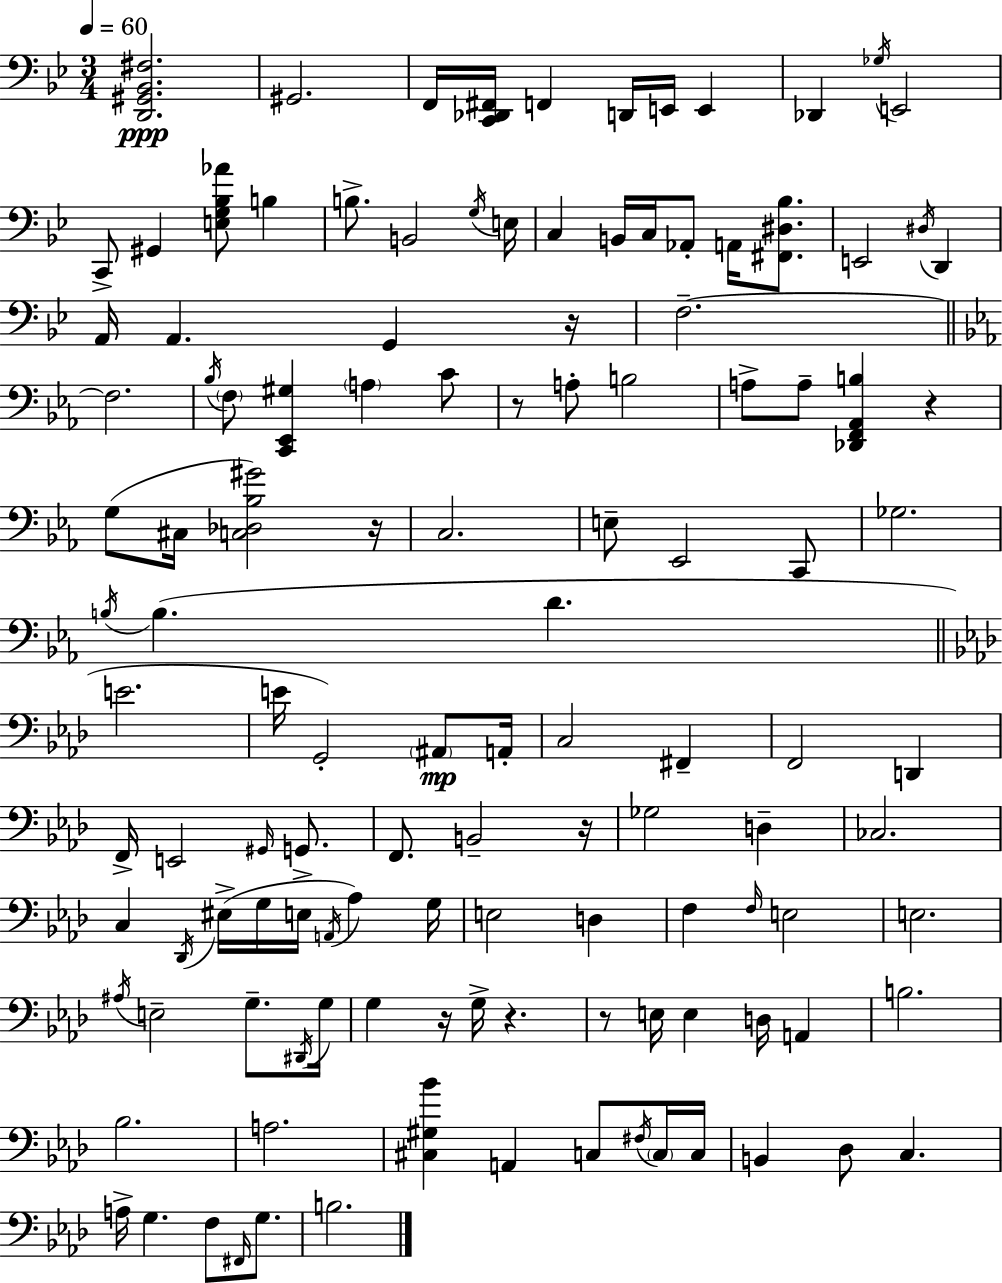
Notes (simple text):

[D2,G#2,Bb2,F#3]/h. G#2/h. F2/s [C2,Db2,F#2]/s F2/q D2/s E2/s E2/q Db2/q {Gb3/s} E2/h C2/e G#2/q [E3,G3,Bb3,Ab4]/e B3/q B3/e. B2/h {G3/s} E3/s C3/q B2/s C3/s Ab2/e A2/s [F#2,D#3,Bb3]/e. E2/h {D#3/s} D2/q A2/s A2/q. G2/q R/s F3/h. F3/h. {Bb3/s} F3/e [C2,Eb2,G#3]/q A3/q C4/e R/e A3/e B3/h A3/e A3/e [Db2,F2,Ab2,B3]/q R/q G3/e C#3/s [C3,Db3,Bb3,G#4]/h R/s C3/h. E3/e Eb2/h C2/e Gb3/h. {B3/s} B3/q. D4/q. E4/h. E4/s G2/h A#2/e A2/s C3/h F#2/q F2/h D2/q F2/s E2/h {G#2/s} G2/e. F2/e. B2/h R/s Gb3/h D3/q Cb3/h. C3/q {Db2/s} E#3/s G3/s E3/s {A2/s} Ab3/q G3/s E3/h D3/q F3/q {F3/s} E3/h E3/h. {A#3/s} E3/h G3/e. {D#2/s} G3/s G3/q R/s G3/s R/q. R/e E3/s E3/q D3/s A2/q B3/h. Bb3/h. A3/h. [C#3,G#3,Bb4]/q A2/q C3/e {F#3/s} C3/s C3/s B2/q Db3/e C3/q. A3/s G3/q. F3/e {F#2/s} G3/e. B3/h.